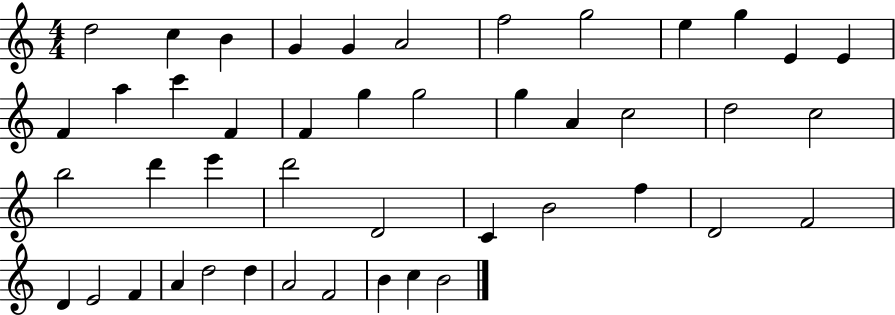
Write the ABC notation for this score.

X:1
T:
M:4/4
L:1/8
K:C
d4 c2 B2 | G2 G2 A4 | f4 g4 | e2 g2 E2 E2 |
F2 a2 c'2 F2 | F2 g2 g4 | g2 A2 c4 | d4 c4 |
b4 d'2 e'2 | d'4 D4 | C2 B4 f2 | D4 F4 |
D2 E4 F2 | A2 d4 d2 | A4 F4 | B2 c2 B4 |]